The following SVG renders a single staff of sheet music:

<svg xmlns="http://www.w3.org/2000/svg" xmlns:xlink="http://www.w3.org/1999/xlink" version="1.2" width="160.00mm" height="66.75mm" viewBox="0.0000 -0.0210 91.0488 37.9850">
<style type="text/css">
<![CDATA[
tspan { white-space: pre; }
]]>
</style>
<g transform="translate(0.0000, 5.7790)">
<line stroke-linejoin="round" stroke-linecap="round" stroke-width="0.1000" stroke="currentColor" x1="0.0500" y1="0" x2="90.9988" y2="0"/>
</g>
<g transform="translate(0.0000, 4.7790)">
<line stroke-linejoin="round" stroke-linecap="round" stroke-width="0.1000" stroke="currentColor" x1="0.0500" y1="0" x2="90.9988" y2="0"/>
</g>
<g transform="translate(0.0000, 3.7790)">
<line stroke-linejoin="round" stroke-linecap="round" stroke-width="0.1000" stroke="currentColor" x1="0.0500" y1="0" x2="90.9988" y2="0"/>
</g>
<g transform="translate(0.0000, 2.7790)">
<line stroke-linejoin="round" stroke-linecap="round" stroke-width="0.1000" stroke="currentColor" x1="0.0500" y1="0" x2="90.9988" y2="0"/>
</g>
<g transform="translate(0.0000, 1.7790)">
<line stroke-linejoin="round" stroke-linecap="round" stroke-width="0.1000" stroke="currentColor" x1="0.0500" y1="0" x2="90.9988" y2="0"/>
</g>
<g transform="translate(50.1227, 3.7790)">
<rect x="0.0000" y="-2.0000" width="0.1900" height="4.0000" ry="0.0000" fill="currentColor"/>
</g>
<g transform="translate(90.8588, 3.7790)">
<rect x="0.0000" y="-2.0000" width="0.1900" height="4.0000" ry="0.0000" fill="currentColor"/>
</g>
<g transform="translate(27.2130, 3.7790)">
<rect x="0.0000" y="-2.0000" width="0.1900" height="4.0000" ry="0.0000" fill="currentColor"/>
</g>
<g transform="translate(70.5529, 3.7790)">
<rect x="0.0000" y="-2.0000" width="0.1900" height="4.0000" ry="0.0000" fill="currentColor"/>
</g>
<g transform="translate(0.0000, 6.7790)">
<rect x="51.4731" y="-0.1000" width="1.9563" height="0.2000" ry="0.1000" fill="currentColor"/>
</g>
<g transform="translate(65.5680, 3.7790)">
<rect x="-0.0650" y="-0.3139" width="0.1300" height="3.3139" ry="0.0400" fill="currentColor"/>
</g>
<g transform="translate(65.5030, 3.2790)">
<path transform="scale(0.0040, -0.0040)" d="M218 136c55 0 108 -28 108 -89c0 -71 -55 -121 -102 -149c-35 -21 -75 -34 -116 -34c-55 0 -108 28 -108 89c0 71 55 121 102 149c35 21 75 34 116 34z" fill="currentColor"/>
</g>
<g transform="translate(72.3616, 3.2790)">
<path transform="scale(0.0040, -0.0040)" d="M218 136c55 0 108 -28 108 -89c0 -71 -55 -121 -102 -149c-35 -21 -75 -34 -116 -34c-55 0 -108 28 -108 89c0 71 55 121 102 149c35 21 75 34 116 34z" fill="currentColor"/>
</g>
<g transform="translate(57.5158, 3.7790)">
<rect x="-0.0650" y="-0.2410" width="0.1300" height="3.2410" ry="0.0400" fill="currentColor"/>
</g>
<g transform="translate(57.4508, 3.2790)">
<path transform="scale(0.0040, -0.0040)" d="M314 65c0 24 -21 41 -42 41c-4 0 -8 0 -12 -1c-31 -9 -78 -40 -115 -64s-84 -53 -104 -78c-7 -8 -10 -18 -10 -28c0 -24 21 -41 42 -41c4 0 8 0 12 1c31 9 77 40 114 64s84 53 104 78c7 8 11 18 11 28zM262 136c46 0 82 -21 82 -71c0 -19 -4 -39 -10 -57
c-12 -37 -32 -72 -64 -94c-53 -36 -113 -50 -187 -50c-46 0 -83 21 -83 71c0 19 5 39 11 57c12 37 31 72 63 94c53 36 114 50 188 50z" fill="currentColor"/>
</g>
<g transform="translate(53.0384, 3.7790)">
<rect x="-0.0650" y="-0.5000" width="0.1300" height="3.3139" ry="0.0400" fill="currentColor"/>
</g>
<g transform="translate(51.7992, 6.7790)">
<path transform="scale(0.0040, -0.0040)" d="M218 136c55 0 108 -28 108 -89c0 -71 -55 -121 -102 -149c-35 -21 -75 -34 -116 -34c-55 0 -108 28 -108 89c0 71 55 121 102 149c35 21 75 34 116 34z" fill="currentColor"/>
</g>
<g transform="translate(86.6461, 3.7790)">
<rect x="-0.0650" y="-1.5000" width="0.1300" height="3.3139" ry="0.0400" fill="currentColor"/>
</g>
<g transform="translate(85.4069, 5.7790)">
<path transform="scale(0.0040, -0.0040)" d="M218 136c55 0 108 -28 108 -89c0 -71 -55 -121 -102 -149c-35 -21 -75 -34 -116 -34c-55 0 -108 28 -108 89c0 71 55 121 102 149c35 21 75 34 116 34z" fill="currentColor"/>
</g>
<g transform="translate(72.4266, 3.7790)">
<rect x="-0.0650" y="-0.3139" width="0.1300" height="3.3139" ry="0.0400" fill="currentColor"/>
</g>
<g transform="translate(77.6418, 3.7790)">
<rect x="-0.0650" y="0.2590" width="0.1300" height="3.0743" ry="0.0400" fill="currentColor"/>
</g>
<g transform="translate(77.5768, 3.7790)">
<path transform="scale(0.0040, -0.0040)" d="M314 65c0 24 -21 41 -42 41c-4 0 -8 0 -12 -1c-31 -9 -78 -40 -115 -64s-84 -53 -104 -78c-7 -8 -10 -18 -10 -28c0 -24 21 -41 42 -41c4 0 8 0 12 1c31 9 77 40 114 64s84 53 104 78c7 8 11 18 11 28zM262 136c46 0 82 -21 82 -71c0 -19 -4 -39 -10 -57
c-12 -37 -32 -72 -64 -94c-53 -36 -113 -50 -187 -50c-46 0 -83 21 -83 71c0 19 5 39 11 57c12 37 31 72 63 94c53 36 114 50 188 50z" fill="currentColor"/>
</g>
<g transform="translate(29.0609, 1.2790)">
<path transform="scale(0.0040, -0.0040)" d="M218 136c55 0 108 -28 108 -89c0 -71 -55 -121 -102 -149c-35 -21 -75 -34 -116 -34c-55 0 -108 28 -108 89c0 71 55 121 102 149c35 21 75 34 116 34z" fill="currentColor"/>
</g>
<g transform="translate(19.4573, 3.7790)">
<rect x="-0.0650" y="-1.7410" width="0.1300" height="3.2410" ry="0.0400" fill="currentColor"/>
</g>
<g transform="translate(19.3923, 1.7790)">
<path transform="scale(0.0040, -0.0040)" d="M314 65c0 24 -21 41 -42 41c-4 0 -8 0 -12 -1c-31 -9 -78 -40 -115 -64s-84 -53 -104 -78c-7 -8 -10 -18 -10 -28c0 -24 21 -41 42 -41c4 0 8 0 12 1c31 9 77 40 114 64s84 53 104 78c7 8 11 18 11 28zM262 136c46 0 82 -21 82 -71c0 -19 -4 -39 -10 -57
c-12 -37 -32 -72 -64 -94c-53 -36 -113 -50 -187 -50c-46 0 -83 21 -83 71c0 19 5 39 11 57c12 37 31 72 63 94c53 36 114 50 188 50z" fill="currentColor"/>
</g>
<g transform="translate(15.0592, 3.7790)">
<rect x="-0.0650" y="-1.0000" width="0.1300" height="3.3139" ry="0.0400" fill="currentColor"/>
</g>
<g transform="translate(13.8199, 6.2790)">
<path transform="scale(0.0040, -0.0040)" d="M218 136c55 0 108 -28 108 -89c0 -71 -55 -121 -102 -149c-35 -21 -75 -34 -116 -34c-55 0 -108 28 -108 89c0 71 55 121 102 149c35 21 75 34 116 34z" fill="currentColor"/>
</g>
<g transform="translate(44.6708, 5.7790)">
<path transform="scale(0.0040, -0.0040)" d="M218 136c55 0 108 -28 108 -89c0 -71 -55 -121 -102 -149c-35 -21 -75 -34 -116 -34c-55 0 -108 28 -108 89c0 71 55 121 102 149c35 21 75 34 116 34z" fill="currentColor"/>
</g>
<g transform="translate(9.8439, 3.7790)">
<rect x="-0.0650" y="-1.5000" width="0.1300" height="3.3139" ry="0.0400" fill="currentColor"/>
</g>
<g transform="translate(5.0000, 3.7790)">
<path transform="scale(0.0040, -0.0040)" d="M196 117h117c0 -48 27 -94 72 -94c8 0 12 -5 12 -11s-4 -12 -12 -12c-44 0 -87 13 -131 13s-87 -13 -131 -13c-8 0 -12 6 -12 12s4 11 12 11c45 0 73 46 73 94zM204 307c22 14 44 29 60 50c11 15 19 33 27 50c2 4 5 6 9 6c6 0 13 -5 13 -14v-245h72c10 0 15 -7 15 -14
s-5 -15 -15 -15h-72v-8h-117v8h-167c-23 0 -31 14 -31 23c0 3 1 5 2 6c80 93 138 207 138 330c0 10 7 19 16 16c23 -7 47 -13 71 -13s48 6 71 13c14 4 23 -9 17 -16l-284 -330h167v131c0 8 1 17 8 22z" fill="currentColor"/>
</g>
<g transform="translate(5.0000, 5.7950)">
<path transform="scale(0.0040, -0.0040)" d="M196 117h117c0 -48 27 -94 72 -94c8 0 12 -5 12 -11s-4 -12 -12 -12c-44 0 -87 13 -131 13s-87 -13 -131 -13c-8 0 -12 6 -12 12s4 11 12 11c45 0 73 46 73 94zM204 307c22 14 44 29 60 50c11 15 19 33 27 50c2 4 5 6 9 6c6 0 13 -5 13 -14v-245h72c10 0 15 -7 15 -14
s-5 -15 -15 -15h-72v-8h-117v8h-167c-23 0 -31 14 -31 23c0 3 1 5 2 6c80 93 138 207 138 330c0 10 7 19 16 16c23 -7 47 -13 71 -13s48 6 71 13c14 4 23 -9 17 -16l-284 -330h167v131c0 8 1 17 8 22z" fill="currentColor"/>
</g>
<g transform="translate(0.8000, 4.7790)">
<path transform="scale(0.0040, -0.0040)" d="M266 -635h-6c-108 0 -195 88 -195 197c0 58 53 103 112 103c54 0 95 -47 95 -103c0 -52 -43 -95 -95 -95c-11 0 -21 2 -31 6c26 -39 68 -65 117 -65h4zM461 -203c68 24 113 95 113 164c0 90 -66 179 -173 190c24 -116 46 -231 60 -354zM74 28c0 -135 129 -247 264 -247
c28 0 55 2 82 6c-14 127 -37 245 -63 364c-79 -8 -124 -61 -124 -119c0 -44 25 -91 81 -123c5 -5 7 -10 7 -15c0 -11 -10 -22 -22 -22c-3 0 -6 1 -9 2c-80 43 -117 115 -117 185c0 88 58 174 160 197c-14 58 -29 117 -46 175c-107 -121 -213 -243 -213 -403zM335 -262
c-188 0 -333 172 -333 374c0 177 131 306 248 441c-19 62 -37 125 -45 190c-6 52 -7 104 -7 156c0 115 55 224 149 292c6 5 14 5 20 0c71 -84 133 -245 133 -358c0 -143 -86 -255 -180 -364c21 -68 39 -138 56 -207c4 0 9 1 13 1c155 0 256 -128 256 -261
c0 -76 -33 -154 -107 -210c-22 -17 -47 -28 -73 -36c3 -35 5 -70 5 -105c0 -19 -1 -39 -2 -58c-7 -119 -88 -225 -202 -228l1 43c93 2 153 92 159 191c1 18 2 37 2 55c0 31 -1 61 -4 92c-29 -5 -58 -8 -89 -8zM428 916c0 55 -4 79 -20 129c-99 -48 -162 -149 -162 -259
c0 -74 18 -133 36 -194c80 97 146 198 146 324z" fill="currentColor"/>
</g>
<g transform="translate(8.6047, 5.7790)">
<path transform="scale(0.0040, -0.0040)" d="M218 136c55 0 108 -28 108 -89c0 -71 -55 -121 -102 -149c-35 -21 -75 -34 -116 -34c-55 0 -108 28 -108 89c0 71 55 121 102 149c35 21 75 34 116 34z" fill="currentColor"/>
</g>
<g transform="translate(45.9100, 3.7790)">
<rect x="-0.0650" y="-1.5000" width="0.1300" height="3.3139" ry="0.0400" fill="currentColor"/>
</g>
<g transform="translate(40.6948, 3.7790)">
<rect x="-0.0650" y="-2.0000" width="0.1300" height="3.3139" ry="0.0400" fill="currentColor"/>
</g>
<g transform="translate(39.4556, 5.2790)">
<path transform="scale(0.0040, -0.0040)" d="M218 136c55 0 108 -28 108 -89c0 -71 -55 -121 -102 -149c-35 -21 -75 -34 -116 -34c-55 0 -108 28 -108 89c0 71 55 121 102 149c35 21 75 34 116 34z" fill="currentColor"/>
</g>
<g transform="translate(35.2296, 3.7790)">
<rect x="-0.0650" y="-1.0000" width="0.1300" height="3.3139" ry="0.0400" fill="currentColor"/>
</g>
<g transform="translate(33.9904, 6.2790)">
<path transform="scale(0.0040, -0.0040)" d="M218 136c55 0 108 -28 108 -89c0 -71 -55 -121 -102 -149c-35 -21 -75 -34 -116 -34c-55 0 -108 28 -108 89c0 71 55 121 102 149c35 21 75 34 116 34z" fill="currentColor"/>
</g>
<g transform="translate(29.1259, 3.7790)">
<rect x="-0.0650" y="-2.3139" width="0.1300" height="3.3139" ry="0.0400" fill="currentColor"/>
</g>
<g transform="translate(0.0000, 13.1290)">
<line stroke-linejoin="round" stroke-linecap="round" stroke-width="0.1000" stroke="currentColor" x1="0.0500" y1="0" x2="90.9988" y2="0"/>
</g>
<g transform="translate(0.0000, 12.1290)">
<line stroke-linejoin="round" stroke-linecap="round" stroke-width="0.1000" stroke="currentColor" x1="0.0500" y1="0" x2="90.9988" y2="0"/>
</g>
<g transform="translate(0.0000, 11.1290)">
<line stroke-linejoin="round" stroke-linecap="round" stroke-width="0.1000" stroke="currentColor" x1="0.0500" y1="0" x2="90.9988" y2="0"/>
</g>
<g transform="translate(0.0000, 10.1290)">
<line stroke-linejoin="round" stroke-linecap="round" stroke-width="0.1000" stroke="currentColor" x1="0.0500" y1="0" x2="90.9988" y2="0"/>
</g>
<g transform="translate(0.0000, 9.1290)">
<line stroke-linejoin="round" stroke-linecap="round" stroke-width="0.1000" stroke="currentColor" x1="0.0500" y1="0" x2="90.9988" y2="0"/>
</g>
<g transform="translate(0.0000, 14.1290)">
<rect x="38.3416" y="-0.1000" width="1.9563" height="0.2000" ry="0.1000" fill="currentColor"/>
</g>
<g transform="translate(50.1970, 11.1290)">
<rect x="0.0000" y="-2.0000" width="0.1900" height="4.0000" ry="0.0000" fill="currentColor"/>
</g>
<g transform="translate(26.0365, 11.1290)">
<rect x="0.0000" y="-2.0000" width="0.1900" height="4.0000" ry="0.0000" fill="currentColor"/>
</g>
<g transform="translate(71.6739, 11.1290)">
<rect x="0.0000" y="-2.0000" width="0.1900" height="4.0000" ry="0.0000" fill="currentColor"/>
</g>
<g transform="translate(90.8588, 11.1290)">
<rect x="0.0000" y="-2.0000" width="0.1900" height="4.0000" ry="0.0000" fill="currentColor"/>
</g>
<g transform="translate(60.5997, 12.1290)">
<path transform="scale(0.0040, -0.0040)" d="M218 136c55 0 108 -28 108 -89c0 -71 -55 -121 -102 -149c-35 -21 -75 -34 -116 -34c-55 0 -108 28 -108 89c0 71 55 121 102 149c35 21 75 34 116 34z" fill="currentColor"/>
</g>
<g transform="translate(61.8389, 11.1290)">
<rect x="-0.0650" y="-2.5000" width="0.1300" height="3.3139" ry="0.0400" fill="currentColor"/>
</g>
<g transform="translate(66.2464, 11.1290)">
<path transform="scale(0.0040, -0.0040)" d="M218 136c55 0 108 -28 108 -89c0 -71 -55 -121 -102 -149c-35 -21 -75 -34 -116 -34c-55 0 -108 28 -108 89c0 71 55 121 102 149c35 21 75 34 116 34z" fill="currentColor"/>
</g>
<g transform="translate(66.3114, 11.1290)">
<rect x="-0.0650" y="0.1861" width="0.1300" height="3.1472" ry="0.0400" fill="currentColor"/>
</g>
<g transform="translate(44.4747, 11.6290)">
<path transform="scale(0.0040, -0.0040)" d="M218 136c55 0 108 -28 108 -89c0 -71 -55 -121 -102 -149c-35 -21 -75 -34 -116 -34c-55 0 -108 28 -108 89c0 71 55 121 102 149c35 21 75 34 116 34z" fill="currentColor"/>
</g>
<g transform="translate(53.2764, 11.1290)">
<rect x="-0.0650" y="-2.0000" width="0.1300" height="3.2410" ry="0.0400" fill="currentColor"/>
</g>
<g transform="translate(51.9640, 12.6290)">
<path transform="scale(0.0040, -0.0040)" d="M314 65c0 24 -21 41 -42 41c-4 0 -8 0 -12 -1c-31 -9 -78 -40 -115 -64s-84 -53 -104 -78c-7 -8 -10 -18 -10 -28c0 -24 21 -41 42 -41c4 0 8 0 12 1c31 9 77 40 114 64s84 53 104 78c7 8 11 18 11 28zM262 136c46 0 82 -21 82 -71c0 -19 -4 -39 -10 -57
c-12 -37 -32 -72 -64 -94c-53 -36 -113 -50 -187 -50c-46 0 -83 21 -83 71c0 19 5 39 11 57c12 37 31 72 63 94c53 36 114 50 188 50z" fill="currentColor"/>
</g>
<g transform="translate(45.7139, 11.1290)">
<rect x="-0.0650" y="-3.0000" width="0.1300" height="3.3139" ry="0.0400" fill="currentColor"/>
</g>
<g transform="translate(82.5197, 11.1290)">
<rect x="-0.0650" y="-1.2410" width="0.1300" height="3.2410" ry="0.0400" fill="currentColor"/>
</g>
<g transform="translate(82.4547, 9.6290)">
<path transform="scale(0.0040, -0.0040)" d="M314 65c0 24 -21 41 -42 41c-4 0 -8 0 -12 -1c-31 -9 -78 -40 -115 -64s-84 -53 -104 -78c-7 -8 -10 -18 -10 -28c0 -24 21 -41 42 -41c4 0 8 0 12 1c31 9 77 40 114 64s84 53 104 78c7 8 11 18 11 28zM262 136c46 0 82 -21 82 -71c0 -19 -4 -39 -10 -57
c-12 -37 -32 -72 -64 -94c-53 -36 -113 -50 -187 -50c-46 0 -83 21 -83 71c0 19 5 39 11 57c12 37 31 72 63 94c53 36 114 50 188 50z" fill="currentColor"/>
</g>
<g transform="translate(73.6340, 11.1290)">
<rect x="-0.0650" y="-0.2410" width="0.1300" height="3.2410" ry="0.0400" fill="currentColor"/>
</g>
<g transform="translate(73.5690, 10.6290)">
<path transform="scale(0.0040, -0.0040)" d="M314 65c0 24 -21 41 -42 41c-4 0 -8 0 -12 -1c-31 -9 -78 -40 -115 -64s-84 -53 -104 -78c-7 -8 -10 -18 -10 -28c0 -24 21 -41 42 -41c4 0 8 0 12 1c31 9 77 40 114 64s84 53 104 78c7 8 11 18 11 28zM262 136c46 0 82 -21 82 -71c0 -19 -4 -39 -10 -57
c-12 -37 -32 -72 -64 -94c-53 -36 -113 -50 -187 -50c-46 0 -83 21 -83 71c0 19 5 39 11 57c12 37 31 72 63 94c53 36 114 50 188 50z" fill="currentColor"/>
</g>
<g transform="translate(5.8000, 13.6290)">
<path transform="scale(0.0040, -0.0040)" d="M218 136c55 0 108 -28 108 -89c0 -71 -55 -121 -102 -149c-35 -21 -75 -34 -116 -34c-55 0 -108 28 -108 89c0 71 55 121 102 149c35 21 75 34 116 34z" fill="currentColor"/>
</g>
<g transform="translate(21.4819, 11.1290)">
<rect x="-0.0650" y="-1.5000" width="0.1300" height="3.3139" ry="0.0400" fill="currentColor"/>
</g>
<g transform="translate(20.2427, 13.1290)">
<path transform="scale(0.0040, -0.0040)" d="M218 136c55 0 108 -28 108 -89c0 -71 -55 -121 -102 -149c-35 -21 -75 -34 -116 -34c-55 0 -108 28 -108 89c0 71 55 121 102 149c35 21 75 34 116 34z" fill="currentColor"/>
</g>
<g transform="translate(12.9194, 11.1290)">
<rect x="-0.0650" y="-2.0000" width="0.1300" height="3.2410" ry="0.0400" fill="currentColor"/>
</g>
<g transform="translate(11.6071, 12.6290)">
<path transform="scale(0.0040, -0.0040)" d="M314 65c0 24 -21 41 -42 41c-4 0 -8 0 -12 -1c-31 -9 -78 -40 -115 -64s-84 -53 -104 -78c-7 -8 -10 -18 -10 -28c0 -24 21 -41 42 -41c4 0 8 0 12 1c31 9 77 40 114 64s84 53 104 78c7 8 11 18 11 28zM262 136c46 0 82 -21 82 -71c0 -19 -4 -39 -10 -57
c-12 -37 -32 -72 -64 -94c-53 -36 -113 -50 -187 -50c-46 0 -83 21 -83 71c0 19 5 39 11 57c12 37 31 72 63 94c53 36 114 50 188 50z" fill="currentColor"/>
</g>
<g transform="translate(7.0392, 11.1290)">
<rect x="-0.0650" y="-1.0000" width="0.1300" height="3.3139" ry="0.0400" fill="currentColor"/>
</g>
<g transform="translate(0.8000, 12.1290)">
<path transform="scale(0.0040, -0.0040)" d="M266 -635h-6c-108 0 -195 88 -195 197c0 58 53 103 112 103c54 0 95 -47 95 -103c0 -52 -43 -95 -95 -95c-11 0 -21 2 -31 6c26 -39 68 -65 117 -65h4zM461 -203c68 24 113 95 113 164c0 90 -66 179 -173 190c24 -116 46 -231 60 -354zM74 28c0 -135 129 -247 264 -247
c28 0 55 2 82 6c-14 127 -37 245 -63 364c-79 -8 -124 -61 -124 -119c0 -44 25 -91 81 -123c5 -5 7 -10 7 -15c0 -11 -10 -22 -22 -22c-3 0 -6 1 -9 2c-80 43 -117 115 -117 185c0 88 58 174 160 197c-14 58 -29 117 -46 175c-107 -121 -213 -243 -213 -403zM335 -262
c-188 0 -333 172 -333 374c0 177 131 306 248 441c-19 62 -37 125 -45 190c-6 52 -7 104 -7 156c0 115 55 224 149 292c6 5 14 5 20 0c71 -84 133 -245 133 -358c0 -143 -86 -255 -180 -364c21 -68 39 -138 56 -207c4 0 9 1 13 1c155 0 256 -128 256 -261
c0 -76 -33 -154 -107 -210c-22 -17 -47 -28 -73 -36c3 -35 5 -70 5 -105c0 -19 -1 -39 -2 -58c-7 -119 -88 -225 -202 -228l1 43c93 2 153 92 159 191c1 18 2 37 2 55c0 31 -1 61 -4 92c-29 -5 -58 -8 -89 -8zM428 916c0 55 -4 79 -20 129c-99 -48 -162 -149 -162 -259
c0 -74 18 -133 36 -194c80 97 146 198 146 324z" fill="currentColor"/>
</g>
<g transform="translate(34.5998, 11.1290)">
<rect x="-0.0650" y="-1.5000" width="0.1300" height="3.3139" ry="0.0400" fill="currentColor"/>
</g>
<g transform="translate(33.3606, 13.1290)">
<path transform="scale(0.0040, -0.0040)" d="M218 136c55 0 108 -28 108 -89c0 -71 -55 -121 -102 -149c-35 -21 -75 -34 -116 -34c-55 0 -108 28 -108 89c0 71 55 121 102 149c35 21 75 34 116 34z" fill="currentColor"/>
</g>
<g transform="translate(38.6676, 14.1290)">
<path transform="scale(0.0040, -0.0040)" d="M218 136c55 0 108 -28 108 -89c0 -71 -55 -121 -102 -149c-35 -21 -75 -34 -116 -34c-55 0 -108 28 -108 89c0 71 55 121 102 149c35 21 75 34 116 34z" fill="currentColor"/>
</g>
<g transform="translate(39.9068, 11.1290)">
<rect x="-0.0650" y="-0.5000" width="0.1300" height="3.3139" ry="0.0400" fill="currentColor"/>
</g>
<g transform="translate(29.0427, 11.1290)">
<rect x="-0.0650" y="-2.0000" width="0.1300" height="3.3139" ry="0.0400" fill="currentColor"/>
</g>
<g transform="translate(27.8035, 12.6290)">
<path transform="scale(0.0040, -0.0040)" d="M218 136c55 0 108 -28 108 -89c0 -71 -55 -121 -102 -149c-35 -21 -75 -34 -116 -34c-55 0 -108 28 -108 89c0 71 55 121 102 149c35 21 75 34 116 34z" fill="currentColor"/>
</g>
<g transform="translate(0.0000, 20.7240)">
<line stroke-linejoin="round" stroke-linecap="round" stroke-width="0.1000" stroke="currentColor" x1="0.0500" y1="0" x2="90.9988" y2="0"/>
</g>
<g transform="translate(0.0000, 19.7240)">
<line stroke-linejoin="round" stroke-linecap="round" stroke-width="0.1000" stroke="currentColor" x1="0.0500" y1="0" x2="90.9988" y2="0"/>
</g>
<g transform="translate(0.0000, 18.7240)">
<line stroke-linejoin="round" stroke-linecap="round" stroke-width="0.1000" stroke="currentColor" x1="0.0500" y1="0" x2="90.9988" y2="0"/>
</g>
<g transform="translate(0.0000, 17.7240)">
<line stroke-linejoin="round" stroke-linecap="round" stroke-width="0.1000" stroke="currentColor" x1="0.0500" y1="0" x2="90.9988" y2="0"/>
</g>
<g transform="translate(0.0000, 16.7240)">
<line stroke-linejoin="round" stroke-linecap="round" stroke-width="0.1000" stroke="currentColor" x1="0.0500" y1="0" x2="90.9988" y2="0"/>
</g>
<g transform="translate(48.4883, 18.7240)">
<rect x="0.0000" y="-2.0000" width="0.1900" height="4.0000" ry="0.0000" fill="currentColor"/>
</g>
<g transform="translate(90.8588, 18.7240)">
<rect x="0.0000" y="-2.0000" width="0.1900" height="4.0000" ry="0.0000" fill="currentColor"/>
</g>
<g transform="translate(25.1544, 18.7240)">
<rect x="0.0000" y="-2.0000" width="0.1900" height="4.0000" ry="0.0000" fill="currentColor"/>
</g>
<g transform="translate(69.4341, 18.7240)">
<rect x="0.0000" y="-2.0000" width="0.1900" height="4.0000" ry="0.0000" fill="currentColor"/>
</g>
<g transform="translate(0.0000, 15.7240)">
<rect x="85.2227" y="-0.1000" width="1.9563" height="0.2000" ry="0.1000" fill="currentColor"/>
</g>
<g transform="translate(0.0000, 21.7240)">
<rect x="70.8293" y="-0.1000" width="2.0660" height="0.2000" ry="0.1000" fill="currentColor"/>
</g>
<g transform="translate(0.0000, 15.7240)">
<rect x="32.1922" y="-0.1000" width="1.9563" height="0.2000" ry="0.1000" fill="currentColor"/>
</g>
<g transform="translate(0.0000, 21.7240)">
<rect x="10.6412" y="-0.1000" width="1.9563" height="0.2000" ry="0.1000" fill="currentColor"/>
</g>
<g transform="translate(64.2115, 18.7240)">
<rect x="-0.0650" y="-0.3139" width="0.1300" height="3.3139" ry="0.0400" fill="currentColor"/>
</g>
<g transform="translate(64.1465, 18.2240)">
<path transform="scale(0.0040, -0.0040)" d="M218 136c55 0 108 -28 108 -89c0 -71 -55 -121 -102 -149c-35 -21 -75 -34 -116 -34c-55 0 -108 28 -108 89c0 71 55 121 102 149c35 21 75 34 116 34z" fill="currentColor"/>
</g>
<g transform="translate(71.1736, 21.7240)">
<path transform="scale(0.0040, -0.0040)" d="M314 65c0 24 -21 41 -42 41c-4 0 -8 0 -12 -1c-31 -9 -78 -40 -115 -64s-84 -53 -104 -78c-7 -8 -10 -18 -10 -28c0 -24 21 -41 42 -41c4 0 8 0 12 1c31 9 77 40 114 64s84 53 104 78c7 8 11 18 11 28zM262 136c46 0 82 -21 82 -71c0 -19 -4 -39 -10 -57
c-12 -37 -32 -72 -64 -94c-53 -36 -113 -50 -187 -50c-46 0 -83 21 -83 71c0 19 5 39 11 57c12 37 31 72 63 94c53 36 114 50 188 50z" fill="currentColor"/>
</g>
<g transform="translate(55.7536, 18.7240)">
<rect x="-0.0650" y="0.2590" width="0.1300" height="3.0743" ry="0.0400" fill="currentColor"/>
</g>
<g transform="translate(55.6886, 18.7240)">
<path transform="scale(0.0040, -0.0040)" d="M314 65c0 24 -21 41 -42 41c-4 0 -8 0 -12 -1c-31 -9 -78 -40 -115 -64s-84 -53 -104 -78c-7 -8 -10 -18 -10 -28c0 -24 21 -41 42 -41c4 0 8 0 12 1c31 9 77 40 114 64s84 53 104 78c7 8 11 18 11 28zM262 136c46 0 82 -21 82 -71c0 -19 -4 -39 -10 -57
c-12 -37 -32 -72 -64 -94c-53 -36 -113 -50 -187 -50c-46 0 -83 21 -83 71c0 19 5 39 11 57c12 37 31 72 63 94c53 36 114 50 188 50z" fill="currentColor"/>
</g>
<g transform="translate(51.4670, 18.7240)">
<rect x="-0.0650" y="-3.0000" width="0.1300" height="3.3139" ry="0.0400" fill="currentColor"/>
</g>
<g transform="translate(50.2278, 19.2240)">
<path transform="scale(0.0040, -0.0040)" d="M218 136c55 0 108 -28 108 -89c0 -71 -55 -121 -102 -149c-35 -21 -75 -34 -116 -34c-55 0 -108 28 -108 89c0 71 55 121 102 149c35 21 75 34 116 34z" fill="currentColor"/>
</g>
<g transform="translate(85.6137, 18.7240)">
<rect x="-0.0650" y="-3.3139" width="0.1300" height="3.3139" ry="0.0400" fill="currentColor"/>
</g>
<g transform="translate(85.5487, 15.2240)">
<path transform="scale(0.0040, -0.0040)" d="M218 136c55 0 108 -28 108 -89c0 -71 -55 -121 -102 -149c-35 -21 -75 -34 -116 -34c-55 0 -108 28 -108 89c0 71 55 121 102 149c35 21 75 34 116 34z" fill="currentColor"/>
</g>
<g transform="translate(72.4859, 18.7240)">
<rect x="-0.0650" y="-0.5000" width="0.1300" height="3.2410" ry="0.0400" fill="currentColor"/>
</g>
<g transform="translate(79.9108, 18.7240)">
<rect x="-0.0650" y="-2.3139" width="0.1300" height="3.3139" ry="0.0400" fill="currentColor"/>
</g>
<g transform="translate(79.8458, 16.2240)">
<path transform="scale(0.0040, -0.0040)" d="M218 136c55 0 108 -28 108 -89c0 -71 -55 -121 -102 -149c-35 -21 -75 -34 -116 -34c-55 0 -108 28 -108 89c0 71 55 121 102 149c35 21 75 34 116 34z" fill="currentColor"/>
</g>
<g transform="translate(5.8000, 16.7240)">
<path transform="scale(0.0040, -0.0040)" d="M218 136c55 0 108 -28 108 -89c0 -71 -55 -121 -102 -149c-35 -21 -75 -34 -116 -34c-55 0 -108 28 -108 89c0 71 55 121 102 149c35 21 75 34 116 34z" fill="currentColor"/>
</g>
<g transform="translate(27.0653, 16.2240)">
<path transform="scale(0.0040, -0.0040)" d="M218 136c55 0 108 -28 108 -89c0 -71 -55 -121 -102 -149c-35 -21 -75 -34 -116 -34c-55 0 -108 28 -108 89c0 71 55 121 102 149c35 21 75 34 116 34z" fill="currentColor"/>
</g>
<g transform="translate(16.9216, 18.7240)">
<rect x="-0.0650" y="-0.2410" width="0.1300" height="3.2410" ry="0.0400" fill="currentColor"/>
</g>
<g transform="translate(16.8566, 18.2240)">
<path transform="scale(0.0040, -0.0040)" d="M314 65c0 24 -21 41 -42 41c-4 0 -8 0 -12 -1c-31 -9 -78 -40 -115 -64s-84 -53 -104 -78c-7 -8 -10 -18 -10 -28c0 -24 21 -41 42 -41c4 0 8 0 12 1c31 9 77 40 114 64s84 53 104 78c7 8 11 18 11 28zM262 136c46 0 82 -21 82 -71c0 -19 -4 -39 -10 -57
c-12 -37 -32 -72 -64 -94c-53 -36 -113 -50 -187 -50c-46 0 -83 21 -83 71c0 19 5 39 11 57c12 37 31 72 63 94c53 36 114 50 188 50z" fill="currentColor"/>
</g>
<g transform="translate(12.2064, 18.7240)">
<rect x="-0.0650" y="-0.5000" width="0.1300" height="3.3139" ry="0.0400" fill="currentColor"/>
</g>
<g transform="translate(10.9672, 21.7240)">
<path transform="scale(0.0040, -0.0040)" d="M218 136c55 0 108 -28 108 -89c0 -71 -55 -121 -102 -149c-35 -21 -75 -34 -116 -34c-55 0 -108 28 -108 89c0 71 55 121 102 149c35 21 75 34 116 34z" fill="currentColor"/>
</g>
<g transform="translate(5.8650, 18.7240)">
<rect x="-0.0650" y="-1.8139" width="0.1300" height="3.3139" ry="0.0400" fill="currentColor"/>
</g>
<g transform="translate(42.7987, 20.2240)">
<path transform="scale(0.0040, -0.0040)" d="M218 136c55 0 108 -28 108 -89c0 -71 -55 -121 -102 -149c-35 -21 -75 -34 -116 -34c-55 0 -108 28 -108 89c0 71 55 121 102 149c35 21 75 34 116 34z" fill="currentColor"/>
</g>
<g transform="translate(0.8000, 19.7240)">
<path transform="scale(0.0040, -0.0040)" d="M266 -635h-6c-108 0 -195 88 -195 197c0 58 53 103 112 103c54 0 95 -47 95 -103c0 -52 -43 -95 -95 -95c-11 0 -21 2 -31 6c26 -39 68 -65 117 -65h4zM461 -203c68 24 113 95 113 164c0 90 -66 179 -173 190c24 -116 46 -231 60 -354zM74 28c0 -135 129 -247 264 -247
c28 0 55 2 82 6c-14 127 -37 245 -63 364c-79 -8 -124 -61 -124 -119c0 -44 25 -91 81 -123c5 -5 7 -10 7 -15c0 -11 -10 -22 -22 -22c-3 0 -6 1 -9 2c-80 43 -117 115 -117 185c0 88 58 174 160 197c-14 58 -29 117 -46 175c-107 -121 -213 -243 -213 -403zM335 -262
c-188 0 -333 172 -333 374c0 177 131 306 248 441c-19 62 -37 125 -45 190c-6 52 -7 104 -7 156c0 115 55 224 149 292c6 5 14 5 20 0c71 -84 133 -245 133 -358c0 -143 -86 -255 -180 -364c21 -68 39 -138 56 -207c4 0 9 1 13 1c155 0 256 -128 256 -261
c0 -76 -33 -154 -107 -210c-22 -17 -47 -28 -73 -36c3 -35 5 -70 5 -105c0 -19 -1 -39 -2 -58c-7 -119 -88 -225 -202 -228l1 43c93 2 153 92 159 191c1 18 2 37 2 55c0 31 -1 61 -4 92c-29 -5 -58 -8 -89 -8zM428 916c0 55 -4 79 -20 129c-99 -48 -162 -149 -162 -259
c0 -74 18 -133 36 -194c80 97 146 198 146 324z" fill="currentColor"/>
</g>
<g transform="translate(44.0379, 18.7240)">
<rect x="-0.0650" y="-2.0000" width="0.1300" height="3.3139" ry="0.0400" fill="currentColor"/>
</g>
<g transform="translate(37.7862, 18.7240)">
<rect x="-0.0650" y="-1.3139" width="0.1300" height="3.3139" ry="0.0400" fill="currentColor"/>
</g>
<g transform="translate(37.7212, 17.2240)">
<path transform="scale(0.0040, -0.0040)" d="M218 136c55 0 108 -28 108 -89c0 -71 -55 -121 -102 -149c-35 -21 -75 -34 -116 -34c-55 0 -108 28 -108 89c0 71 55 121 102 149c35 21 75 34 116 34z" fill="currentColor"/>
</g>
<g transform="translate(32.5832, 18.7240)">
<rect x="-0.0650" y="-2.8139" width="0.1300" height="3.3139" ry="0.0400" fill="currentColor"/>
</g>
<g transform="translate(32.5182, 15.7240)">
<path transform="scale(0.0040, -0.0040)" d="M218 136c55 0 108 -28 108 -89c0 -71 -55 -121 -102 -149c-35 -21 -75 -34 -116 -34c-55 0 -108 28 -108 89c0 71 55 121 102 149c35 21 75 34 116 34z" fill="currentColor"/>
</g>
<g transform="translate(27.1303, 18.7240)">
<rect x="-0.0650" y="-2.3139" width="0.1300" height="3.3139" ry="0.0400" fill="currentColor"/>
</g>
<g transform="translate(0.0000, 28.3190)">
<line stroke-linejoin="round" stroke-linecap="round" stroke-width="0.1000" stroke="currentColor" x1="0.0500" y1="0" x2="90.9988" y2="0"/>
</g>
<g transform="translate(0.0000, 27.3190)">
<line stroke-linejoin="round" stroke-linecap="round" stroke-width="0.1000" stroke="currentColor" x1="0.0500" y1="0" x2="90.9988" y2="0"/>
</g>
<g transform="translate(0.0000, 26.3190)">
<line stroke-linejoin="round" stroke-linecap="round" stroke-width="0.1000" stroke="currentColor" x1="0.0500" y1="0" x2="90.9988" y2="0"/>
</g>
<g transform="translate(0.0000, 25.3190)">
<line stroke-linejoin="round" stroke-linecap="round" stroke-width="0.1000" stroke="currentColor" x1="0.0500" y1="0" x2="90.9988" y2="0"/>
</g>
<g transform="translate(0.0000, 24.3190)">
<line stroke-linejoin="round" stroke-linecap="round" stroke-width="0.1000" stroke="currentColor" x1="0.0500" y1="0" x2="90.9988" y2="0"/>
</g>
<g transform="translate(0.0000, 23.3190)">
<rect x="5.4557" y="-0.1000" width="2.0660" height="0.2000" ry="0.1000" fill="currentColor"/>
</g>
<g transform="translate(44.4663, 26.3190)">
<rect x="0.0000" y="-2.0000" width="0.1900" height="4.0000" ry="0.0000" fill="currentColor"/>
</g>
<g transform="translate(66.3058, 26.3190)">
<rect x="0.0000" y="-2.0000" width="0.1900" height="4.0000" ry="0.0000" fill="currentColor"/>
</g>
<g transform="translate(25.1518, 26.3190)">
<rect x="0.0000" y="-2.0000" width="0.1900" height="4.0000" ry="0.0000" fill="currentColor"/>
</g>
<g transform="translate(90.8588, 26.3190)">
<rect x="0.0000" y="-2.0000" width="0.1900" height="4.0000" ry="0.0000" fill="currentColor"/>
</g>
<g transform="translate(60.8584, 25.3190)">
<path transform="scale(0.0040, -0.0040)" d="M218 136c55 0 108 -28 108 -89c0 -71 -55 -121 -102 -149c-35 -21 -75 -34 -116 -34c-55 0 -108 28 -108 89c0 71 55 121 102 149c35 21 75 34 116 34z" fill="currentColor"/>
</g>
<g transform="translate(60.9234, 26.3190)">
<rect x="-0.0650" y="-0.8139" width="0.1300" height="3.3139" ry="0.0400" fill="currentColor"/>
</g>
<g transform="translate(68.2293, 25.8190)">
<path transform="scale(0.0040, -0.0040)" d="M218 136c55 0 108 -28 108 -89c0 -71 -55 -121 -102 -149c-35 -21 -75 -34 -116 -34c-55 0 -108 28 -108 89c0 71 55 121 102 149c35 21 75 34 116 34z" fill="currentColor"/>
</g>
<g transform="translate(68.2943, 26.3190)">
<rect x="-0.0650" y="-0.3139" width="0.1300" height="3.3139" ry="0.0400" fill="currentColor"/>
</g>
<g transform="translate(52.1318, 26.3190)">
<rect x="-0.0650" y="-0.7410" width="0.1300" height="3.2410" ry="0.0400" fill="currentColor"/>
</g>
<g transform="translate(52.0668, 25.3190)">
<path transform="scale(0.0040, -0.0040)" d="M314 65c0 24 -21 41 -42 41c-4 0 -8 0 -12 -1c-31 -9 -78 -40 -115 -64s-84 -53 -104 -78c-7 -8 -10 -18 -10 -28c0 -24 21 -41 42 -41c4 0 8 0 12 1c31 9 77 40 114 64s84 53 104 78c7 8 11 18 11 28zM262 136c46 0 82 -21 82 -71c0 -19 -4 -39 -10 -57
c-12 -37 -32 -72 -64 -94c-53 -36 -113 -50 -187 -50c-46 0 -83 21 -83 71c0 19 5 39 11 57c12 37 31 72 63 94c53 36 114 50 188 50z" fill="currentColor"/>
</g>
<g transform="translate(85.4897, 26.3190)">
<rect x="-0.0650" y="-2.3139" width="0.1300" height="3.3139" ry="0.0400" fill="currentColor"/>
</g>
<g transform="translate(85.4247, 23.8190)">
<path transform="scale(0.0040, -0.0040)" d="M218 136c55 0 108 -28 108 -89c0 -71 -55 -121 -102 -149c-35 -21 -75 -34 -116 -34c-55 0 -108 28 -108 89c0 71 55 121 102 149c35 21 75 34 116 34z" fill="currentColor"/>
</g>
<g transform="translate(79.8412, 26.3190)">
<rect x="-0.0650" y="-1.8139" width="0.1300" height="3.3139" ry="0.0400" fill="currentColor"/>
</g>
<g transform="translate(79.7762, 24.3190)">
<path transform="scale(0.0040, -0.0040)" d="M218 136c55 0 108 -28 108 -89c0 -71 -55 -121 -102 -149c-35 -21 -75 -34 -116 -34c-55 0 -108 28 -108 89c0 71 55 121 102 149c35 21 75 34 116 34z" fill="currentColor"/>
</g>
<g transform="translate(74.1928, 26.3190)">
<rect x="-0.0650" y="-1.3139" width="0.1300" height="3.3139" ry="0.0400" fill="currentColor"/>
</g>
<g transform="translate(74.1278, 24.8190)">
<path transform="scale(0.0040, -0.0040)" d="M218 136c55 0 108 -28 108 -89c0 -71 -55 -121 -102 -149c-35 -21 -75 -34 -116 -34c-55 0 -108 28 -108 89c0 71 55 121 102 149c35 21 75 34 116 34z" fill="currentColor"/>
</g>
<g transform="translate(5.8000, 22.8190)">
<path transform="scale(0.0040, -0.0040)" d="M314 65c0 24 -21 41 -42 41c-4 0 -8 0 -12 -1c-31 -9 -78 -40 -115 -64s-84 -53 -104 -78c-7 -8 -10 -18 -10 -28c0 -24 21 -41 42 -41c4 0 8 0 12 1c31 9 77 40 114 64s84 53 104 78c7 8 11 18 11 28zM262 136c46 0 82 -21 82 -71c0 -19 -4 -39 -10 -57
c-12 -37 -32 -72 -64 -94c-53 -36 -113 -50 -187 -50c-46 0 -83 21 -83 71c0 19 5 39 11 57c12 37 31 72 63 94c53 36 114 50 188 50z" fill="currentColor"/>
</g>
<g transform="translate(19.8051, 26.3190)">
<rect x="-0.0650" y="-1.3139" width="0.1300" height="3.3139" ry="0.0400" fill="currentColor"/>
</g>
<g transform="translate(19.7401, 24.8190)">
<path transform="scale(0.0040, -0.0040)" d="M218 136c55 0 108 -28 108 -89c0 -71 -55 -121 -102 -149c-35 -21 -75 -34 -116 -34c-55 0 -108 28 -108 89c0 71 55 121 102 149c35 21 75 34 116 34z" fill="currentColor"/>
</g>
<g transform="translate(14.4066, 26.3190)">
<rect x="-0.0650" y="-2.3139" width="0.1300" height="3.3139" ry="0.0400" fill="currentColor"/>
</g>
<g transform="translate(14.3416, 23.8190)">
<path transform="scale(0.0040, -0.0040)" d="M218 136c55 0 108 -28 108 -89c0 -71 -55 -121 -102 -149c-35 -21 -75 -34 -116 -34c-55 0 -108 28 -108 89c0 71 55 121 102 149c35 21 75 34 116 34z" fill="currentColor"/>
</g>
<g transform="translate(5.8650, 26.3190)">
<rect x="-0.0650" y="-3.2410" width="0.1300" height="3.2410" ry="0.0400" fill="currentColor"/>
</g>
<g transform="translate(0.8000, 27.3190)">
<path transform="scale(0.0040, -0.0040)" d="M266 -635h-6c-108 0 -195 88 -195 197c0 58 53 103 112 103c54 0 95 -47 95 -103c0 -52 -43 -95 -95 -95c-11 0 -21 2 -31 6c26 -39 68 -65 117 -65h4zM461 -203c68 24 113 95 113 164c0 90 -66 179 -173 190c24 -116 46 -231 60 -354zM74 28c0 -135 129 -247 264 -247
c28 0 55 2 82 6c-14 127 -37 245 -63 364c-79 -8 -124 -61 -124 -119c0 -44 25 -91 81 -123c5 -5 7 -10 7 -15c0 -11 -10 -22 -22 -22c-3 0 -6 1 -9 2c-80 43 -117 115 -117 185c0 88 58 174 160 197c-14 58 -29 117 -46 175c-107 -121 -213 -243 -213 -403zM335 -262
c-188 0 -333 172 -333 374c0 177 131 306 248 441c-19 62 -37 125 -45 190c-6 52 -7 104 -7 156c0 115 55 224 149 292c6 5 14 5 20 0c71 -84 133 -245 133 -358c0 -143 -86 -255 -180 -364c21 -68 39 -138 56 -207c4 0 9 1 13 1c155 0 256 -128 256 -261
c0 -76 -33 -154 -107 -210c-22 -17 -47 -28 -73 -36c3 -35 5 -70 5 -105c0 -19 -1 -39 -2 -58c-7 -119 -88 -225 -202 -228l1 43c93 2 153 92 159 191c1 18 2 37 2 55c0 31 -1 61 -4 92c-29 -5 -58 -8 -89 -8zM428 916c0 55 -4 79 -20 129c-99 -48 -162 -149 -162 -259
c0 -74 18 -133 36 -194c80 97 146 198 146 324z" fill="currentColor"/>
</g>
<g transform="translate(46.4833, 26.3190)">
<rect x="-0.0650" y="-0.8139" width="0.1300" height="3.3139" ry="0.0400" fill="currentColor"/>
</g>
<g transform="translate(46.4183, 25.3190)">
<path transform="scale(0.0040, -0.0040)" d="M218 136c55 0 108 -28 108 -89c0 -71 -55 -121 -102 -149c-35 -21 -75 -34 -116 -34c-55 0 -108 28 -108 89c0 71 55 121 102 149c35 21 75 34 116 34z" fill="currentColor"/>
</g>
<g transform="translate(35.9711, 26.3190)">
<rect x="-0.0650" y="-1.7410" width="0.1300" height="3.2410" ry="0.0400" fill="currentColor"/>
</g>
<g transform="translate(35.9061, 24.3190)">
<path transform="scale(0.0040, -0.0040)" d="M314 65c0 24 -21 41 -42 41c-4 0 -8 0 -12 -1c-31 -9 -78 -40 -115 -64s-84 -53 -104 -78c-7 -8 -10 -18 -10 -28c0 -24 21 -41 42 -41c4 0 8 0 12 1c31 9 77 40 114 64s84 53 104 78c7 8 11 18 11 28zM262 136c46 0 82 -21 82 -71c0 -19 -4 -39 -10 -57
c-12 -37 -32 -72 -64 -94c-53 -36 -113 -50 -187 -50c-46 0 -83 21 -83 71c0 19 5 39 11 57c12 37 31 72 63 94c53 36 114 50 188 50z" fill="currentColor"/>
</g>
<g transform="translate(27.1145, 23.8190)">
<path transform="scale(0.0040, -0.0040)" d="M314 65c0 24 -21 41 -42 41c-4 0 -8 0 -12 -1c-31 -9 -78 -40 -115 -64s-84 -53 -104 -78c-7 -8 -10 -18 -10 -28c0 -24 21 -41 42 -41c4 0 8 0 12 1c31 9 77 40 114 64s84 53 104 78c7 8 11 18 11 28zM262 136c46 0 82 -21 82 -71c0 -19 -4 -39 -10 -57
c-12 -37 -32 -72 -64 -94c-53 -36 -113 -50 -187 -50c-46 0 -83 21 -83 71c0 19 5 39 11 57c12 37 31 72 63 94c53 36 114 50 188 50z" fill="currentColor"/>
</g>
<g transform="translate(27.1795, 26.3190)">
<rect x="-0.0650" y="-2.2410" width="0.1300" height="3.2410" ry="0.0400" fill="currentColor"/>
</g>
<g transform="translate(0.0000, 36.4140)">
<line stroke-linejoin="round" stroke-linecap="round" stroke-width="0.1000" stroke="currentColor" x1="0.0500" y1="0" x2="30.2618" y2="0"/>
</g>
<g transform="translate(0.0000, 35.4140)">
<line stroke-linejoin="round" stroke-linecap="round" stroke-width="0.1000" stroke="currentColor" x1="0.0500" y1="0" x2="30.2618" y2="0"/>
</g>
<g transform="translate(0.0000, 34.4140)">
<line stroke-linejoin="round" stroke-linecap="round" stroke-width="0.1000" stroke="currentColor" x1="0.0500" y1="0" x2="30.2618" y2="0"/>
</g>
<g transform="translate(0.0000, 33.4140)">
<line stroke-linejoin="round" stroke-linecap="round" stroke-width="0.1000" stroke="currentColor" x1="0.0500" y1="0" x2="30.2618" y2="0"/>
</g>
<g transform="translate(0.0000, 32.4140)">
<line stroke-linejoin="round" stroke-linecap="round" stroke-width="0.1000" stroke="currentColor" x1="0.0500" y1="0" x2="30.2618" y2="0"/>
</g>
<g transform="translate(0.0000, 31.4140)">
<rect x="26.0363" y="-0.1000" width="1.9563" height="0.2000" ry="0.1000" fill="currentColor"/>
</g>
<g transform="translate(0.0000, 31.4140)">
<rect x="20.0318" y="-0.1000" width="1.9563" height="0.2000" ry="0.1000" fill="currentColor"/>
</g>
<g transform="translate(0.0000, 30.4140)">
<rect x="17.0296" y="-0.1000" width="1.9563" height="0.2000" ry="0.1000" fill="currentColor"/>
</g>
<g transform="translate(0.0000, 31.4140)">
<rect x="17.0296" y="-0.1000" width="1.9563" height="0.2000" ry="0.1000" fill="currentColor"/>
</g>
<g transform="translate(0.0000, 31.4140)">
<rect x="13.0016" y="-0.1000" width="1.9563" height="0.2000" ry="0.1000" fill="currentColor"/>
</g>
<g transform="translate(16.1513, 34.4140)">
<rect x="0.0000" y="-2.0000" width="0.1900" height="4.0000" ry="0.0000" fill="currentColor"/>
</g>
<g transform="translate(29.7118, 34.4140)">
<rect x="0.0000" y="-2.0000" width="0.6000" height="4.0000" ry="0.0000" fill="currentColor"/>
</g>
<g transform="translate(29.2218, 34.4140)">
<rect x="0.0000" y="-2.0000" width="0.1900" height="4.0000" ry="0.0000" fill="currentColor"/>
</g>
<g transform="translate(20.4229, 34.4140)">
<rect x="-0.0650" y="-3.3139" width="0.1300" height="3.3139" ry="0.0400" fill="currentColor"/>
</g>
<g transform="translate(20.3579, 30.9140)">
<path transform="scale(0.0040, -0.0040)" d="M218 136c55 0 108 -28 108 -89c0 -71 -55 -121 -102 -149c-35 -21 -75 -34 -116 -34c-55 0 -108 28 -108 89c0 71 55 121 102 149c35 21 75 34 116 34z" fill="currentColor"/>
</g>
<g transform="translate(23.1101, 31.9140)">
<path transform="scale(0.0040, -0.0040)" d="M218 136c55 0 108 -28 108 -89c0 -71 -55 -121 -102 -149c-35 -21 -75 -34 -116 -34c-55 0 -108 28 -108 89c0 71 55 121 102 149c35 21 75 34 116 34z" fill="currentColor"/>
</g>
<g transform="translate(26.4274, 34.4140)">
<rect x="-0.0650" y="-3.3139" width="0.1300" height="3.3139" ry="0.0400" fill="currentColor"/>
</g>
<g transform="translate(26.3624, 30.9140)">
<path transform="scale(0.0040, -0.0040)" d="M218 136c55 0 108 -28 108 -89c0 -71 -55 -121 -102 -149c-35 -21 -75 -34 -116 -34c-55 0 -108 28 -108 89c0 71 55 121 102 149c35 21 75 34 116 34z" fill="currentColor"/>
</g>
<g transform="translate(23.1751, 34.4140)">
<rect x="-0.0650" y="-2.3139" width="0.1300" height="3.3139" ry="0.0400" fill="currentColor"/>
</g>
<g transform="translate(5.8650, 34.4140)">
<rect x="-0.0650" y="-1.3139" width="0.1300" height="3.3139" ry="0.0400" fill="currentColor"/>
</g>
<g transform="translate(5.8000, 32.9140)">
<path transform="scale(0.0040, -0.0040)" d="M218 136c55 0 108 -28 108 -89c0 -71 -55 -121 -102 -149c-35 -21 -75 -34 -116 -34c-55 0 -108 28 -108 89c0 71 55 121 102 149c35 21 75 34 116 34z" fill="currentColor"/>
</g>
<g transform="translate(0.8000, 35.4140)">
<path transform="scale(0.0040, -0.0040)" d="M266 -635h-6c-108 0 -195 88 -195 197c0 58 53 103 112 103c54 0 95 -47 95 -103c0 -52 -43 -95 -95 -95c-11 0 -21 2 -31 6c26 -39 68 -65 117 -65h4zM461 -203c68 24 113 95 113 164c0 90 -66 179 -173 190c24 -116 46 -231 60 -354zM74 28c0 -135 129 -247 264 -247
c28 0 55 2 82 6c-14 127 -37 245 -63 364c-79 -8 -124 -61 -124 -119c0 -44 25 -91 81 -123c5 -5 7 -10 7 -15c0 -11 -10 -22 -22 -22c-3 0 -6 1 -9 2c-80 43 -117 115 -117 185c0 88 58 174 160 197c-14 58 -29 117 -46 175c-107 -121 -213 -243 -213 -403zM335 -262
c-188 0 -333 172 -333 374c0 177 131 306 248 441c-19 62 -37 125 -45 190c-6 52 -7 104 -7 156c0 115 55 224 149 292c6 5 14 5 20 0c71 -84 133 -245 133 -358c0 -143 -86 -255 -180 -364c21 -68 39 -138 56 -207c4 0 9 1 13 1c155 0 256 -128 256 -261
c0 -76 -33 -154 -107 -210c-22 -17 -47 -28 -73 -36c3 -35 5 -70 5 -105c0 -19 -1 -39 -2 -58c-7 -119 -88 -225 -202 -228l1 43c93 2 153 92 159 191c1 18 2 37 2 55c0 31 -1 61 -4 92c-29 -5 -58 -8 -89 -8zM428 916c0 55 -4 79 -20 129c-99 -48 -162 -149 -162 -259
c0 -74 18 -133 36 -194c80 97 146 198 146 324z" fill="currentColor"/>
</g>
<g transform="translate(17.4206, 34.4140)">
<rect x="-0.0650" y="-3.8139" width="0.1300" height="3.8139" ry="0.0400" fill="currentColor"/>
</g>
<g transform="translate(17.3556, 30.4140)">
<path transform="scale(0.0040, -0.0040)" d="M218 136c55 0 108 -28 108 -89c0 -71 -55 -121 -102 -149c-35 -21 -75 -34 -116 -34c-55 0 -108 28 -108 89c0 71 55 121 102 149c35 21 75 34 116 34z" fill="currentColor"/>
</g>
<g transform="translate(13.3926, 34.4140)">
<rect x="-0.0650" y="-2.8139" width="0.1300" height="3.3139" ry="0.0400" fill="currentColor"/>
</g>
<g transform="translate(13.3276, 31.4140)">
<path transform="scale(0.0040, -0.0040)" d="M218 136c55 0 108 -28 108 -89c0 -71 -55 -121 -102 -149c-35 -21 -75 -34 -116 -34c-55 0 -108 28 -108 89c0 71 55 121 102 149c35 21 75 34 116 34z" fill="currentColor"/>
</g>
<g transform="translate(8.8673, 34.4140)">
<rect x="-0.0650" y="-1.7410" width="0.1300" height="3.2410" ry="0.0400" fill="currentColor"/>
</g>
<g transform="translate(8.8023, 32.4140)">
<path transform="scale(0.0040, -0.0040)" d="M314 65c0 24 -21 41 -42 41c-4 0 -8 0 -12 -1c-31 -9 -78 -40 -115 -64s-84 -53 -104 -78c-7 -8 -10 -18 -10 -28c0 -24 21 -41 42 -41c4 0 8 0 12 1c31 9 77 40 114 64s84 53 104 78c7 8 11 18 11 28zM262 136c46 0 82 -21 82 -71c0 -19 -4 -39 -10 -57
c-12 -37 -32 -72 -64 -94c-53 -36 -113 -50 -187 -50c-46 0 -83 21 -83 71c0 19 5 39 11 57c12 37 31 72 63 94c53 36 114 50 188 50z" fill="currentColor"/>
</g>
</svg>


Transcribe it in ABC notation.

X:1
T:
M:4/4
L:1/8
K:C
E2 D2 f4 | g2 D2 F2 E2 | C2 c4 c2 | c2 B4 E2 |
D2 F4 E2 | F2 E2 C2 A2 | F4 G2 B2 | c4 e4 |
f2 C2 c4 | g2 a2 e2 F2 | A2 B4 c2 | C4 g2 b2 |
b4 g2 e2 | g4 f4 | d2 d4 d2 | c2 e2 f2 g2 |
e2 f4 a2 | c'2 b2 g2 b2 |]